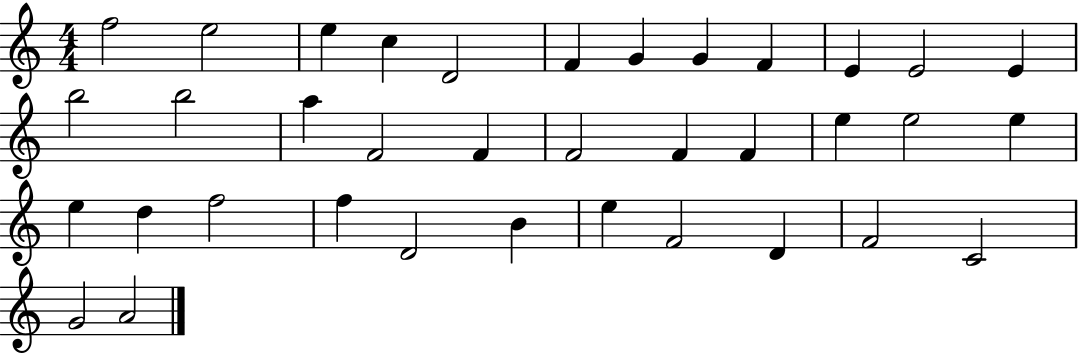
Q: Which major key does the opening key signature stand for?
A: C major